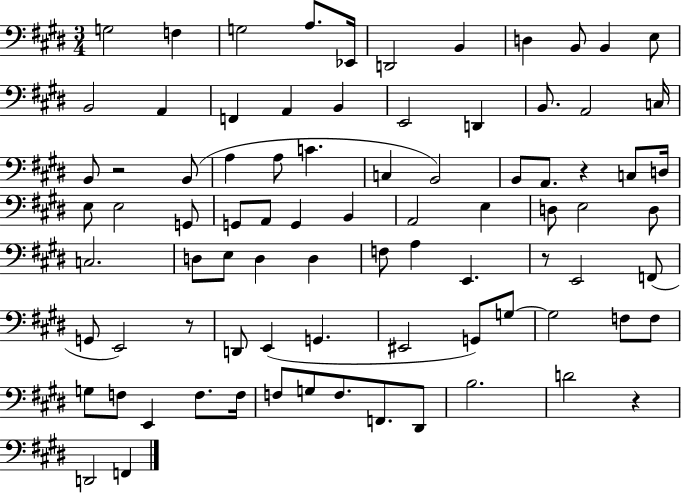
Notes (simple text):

G3/h F3/q G3/h A3/e. Eb2/s D2/h B2/q D3/q B2/e B2/q E3/e B2/h A2/q F2/q A2/q B2/q E2/h D2/q B2/e. A2/h C3/s B2/e R/h B2/e A3/q A3/e C4/q. C3/q B2/h B2/e A2/e. R/q C3/e D3/s E3/e E3/h G2/e G2/e A2/e G2/q B2/q A2/h E3/q D3/e E3/h D3/e C3/h. D3/e E3/e D3/q D3/q F3/e A3/q E2/q. R/e E2/h F2/e G2/e E2/h R/e D2/e E2/q G2/q. E#2/h G2/e G3/e G3/h F3/e F3/e G3/e F3/e E2/q F3/e. F3/s F3/e G3/e F3/e. F2/e. D#2/e B3/h. D4/h R/q D2/h F2/q